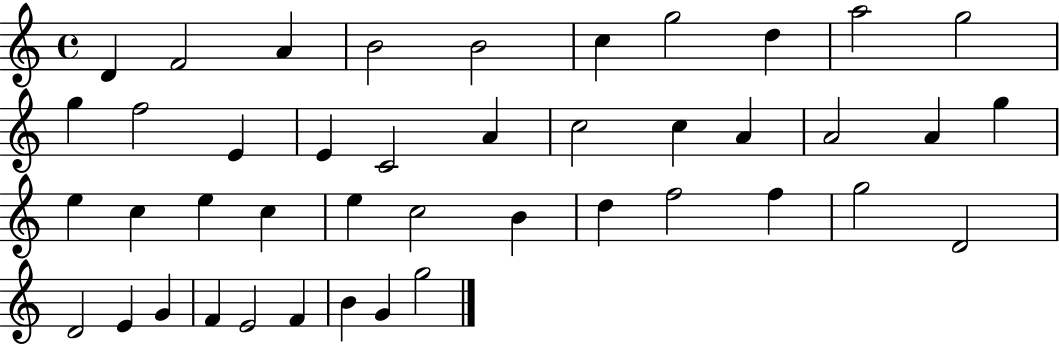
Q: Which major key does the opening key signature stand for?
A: C major